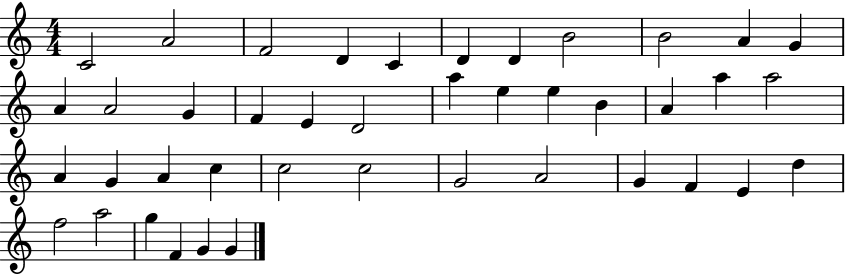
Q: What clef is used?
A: treble